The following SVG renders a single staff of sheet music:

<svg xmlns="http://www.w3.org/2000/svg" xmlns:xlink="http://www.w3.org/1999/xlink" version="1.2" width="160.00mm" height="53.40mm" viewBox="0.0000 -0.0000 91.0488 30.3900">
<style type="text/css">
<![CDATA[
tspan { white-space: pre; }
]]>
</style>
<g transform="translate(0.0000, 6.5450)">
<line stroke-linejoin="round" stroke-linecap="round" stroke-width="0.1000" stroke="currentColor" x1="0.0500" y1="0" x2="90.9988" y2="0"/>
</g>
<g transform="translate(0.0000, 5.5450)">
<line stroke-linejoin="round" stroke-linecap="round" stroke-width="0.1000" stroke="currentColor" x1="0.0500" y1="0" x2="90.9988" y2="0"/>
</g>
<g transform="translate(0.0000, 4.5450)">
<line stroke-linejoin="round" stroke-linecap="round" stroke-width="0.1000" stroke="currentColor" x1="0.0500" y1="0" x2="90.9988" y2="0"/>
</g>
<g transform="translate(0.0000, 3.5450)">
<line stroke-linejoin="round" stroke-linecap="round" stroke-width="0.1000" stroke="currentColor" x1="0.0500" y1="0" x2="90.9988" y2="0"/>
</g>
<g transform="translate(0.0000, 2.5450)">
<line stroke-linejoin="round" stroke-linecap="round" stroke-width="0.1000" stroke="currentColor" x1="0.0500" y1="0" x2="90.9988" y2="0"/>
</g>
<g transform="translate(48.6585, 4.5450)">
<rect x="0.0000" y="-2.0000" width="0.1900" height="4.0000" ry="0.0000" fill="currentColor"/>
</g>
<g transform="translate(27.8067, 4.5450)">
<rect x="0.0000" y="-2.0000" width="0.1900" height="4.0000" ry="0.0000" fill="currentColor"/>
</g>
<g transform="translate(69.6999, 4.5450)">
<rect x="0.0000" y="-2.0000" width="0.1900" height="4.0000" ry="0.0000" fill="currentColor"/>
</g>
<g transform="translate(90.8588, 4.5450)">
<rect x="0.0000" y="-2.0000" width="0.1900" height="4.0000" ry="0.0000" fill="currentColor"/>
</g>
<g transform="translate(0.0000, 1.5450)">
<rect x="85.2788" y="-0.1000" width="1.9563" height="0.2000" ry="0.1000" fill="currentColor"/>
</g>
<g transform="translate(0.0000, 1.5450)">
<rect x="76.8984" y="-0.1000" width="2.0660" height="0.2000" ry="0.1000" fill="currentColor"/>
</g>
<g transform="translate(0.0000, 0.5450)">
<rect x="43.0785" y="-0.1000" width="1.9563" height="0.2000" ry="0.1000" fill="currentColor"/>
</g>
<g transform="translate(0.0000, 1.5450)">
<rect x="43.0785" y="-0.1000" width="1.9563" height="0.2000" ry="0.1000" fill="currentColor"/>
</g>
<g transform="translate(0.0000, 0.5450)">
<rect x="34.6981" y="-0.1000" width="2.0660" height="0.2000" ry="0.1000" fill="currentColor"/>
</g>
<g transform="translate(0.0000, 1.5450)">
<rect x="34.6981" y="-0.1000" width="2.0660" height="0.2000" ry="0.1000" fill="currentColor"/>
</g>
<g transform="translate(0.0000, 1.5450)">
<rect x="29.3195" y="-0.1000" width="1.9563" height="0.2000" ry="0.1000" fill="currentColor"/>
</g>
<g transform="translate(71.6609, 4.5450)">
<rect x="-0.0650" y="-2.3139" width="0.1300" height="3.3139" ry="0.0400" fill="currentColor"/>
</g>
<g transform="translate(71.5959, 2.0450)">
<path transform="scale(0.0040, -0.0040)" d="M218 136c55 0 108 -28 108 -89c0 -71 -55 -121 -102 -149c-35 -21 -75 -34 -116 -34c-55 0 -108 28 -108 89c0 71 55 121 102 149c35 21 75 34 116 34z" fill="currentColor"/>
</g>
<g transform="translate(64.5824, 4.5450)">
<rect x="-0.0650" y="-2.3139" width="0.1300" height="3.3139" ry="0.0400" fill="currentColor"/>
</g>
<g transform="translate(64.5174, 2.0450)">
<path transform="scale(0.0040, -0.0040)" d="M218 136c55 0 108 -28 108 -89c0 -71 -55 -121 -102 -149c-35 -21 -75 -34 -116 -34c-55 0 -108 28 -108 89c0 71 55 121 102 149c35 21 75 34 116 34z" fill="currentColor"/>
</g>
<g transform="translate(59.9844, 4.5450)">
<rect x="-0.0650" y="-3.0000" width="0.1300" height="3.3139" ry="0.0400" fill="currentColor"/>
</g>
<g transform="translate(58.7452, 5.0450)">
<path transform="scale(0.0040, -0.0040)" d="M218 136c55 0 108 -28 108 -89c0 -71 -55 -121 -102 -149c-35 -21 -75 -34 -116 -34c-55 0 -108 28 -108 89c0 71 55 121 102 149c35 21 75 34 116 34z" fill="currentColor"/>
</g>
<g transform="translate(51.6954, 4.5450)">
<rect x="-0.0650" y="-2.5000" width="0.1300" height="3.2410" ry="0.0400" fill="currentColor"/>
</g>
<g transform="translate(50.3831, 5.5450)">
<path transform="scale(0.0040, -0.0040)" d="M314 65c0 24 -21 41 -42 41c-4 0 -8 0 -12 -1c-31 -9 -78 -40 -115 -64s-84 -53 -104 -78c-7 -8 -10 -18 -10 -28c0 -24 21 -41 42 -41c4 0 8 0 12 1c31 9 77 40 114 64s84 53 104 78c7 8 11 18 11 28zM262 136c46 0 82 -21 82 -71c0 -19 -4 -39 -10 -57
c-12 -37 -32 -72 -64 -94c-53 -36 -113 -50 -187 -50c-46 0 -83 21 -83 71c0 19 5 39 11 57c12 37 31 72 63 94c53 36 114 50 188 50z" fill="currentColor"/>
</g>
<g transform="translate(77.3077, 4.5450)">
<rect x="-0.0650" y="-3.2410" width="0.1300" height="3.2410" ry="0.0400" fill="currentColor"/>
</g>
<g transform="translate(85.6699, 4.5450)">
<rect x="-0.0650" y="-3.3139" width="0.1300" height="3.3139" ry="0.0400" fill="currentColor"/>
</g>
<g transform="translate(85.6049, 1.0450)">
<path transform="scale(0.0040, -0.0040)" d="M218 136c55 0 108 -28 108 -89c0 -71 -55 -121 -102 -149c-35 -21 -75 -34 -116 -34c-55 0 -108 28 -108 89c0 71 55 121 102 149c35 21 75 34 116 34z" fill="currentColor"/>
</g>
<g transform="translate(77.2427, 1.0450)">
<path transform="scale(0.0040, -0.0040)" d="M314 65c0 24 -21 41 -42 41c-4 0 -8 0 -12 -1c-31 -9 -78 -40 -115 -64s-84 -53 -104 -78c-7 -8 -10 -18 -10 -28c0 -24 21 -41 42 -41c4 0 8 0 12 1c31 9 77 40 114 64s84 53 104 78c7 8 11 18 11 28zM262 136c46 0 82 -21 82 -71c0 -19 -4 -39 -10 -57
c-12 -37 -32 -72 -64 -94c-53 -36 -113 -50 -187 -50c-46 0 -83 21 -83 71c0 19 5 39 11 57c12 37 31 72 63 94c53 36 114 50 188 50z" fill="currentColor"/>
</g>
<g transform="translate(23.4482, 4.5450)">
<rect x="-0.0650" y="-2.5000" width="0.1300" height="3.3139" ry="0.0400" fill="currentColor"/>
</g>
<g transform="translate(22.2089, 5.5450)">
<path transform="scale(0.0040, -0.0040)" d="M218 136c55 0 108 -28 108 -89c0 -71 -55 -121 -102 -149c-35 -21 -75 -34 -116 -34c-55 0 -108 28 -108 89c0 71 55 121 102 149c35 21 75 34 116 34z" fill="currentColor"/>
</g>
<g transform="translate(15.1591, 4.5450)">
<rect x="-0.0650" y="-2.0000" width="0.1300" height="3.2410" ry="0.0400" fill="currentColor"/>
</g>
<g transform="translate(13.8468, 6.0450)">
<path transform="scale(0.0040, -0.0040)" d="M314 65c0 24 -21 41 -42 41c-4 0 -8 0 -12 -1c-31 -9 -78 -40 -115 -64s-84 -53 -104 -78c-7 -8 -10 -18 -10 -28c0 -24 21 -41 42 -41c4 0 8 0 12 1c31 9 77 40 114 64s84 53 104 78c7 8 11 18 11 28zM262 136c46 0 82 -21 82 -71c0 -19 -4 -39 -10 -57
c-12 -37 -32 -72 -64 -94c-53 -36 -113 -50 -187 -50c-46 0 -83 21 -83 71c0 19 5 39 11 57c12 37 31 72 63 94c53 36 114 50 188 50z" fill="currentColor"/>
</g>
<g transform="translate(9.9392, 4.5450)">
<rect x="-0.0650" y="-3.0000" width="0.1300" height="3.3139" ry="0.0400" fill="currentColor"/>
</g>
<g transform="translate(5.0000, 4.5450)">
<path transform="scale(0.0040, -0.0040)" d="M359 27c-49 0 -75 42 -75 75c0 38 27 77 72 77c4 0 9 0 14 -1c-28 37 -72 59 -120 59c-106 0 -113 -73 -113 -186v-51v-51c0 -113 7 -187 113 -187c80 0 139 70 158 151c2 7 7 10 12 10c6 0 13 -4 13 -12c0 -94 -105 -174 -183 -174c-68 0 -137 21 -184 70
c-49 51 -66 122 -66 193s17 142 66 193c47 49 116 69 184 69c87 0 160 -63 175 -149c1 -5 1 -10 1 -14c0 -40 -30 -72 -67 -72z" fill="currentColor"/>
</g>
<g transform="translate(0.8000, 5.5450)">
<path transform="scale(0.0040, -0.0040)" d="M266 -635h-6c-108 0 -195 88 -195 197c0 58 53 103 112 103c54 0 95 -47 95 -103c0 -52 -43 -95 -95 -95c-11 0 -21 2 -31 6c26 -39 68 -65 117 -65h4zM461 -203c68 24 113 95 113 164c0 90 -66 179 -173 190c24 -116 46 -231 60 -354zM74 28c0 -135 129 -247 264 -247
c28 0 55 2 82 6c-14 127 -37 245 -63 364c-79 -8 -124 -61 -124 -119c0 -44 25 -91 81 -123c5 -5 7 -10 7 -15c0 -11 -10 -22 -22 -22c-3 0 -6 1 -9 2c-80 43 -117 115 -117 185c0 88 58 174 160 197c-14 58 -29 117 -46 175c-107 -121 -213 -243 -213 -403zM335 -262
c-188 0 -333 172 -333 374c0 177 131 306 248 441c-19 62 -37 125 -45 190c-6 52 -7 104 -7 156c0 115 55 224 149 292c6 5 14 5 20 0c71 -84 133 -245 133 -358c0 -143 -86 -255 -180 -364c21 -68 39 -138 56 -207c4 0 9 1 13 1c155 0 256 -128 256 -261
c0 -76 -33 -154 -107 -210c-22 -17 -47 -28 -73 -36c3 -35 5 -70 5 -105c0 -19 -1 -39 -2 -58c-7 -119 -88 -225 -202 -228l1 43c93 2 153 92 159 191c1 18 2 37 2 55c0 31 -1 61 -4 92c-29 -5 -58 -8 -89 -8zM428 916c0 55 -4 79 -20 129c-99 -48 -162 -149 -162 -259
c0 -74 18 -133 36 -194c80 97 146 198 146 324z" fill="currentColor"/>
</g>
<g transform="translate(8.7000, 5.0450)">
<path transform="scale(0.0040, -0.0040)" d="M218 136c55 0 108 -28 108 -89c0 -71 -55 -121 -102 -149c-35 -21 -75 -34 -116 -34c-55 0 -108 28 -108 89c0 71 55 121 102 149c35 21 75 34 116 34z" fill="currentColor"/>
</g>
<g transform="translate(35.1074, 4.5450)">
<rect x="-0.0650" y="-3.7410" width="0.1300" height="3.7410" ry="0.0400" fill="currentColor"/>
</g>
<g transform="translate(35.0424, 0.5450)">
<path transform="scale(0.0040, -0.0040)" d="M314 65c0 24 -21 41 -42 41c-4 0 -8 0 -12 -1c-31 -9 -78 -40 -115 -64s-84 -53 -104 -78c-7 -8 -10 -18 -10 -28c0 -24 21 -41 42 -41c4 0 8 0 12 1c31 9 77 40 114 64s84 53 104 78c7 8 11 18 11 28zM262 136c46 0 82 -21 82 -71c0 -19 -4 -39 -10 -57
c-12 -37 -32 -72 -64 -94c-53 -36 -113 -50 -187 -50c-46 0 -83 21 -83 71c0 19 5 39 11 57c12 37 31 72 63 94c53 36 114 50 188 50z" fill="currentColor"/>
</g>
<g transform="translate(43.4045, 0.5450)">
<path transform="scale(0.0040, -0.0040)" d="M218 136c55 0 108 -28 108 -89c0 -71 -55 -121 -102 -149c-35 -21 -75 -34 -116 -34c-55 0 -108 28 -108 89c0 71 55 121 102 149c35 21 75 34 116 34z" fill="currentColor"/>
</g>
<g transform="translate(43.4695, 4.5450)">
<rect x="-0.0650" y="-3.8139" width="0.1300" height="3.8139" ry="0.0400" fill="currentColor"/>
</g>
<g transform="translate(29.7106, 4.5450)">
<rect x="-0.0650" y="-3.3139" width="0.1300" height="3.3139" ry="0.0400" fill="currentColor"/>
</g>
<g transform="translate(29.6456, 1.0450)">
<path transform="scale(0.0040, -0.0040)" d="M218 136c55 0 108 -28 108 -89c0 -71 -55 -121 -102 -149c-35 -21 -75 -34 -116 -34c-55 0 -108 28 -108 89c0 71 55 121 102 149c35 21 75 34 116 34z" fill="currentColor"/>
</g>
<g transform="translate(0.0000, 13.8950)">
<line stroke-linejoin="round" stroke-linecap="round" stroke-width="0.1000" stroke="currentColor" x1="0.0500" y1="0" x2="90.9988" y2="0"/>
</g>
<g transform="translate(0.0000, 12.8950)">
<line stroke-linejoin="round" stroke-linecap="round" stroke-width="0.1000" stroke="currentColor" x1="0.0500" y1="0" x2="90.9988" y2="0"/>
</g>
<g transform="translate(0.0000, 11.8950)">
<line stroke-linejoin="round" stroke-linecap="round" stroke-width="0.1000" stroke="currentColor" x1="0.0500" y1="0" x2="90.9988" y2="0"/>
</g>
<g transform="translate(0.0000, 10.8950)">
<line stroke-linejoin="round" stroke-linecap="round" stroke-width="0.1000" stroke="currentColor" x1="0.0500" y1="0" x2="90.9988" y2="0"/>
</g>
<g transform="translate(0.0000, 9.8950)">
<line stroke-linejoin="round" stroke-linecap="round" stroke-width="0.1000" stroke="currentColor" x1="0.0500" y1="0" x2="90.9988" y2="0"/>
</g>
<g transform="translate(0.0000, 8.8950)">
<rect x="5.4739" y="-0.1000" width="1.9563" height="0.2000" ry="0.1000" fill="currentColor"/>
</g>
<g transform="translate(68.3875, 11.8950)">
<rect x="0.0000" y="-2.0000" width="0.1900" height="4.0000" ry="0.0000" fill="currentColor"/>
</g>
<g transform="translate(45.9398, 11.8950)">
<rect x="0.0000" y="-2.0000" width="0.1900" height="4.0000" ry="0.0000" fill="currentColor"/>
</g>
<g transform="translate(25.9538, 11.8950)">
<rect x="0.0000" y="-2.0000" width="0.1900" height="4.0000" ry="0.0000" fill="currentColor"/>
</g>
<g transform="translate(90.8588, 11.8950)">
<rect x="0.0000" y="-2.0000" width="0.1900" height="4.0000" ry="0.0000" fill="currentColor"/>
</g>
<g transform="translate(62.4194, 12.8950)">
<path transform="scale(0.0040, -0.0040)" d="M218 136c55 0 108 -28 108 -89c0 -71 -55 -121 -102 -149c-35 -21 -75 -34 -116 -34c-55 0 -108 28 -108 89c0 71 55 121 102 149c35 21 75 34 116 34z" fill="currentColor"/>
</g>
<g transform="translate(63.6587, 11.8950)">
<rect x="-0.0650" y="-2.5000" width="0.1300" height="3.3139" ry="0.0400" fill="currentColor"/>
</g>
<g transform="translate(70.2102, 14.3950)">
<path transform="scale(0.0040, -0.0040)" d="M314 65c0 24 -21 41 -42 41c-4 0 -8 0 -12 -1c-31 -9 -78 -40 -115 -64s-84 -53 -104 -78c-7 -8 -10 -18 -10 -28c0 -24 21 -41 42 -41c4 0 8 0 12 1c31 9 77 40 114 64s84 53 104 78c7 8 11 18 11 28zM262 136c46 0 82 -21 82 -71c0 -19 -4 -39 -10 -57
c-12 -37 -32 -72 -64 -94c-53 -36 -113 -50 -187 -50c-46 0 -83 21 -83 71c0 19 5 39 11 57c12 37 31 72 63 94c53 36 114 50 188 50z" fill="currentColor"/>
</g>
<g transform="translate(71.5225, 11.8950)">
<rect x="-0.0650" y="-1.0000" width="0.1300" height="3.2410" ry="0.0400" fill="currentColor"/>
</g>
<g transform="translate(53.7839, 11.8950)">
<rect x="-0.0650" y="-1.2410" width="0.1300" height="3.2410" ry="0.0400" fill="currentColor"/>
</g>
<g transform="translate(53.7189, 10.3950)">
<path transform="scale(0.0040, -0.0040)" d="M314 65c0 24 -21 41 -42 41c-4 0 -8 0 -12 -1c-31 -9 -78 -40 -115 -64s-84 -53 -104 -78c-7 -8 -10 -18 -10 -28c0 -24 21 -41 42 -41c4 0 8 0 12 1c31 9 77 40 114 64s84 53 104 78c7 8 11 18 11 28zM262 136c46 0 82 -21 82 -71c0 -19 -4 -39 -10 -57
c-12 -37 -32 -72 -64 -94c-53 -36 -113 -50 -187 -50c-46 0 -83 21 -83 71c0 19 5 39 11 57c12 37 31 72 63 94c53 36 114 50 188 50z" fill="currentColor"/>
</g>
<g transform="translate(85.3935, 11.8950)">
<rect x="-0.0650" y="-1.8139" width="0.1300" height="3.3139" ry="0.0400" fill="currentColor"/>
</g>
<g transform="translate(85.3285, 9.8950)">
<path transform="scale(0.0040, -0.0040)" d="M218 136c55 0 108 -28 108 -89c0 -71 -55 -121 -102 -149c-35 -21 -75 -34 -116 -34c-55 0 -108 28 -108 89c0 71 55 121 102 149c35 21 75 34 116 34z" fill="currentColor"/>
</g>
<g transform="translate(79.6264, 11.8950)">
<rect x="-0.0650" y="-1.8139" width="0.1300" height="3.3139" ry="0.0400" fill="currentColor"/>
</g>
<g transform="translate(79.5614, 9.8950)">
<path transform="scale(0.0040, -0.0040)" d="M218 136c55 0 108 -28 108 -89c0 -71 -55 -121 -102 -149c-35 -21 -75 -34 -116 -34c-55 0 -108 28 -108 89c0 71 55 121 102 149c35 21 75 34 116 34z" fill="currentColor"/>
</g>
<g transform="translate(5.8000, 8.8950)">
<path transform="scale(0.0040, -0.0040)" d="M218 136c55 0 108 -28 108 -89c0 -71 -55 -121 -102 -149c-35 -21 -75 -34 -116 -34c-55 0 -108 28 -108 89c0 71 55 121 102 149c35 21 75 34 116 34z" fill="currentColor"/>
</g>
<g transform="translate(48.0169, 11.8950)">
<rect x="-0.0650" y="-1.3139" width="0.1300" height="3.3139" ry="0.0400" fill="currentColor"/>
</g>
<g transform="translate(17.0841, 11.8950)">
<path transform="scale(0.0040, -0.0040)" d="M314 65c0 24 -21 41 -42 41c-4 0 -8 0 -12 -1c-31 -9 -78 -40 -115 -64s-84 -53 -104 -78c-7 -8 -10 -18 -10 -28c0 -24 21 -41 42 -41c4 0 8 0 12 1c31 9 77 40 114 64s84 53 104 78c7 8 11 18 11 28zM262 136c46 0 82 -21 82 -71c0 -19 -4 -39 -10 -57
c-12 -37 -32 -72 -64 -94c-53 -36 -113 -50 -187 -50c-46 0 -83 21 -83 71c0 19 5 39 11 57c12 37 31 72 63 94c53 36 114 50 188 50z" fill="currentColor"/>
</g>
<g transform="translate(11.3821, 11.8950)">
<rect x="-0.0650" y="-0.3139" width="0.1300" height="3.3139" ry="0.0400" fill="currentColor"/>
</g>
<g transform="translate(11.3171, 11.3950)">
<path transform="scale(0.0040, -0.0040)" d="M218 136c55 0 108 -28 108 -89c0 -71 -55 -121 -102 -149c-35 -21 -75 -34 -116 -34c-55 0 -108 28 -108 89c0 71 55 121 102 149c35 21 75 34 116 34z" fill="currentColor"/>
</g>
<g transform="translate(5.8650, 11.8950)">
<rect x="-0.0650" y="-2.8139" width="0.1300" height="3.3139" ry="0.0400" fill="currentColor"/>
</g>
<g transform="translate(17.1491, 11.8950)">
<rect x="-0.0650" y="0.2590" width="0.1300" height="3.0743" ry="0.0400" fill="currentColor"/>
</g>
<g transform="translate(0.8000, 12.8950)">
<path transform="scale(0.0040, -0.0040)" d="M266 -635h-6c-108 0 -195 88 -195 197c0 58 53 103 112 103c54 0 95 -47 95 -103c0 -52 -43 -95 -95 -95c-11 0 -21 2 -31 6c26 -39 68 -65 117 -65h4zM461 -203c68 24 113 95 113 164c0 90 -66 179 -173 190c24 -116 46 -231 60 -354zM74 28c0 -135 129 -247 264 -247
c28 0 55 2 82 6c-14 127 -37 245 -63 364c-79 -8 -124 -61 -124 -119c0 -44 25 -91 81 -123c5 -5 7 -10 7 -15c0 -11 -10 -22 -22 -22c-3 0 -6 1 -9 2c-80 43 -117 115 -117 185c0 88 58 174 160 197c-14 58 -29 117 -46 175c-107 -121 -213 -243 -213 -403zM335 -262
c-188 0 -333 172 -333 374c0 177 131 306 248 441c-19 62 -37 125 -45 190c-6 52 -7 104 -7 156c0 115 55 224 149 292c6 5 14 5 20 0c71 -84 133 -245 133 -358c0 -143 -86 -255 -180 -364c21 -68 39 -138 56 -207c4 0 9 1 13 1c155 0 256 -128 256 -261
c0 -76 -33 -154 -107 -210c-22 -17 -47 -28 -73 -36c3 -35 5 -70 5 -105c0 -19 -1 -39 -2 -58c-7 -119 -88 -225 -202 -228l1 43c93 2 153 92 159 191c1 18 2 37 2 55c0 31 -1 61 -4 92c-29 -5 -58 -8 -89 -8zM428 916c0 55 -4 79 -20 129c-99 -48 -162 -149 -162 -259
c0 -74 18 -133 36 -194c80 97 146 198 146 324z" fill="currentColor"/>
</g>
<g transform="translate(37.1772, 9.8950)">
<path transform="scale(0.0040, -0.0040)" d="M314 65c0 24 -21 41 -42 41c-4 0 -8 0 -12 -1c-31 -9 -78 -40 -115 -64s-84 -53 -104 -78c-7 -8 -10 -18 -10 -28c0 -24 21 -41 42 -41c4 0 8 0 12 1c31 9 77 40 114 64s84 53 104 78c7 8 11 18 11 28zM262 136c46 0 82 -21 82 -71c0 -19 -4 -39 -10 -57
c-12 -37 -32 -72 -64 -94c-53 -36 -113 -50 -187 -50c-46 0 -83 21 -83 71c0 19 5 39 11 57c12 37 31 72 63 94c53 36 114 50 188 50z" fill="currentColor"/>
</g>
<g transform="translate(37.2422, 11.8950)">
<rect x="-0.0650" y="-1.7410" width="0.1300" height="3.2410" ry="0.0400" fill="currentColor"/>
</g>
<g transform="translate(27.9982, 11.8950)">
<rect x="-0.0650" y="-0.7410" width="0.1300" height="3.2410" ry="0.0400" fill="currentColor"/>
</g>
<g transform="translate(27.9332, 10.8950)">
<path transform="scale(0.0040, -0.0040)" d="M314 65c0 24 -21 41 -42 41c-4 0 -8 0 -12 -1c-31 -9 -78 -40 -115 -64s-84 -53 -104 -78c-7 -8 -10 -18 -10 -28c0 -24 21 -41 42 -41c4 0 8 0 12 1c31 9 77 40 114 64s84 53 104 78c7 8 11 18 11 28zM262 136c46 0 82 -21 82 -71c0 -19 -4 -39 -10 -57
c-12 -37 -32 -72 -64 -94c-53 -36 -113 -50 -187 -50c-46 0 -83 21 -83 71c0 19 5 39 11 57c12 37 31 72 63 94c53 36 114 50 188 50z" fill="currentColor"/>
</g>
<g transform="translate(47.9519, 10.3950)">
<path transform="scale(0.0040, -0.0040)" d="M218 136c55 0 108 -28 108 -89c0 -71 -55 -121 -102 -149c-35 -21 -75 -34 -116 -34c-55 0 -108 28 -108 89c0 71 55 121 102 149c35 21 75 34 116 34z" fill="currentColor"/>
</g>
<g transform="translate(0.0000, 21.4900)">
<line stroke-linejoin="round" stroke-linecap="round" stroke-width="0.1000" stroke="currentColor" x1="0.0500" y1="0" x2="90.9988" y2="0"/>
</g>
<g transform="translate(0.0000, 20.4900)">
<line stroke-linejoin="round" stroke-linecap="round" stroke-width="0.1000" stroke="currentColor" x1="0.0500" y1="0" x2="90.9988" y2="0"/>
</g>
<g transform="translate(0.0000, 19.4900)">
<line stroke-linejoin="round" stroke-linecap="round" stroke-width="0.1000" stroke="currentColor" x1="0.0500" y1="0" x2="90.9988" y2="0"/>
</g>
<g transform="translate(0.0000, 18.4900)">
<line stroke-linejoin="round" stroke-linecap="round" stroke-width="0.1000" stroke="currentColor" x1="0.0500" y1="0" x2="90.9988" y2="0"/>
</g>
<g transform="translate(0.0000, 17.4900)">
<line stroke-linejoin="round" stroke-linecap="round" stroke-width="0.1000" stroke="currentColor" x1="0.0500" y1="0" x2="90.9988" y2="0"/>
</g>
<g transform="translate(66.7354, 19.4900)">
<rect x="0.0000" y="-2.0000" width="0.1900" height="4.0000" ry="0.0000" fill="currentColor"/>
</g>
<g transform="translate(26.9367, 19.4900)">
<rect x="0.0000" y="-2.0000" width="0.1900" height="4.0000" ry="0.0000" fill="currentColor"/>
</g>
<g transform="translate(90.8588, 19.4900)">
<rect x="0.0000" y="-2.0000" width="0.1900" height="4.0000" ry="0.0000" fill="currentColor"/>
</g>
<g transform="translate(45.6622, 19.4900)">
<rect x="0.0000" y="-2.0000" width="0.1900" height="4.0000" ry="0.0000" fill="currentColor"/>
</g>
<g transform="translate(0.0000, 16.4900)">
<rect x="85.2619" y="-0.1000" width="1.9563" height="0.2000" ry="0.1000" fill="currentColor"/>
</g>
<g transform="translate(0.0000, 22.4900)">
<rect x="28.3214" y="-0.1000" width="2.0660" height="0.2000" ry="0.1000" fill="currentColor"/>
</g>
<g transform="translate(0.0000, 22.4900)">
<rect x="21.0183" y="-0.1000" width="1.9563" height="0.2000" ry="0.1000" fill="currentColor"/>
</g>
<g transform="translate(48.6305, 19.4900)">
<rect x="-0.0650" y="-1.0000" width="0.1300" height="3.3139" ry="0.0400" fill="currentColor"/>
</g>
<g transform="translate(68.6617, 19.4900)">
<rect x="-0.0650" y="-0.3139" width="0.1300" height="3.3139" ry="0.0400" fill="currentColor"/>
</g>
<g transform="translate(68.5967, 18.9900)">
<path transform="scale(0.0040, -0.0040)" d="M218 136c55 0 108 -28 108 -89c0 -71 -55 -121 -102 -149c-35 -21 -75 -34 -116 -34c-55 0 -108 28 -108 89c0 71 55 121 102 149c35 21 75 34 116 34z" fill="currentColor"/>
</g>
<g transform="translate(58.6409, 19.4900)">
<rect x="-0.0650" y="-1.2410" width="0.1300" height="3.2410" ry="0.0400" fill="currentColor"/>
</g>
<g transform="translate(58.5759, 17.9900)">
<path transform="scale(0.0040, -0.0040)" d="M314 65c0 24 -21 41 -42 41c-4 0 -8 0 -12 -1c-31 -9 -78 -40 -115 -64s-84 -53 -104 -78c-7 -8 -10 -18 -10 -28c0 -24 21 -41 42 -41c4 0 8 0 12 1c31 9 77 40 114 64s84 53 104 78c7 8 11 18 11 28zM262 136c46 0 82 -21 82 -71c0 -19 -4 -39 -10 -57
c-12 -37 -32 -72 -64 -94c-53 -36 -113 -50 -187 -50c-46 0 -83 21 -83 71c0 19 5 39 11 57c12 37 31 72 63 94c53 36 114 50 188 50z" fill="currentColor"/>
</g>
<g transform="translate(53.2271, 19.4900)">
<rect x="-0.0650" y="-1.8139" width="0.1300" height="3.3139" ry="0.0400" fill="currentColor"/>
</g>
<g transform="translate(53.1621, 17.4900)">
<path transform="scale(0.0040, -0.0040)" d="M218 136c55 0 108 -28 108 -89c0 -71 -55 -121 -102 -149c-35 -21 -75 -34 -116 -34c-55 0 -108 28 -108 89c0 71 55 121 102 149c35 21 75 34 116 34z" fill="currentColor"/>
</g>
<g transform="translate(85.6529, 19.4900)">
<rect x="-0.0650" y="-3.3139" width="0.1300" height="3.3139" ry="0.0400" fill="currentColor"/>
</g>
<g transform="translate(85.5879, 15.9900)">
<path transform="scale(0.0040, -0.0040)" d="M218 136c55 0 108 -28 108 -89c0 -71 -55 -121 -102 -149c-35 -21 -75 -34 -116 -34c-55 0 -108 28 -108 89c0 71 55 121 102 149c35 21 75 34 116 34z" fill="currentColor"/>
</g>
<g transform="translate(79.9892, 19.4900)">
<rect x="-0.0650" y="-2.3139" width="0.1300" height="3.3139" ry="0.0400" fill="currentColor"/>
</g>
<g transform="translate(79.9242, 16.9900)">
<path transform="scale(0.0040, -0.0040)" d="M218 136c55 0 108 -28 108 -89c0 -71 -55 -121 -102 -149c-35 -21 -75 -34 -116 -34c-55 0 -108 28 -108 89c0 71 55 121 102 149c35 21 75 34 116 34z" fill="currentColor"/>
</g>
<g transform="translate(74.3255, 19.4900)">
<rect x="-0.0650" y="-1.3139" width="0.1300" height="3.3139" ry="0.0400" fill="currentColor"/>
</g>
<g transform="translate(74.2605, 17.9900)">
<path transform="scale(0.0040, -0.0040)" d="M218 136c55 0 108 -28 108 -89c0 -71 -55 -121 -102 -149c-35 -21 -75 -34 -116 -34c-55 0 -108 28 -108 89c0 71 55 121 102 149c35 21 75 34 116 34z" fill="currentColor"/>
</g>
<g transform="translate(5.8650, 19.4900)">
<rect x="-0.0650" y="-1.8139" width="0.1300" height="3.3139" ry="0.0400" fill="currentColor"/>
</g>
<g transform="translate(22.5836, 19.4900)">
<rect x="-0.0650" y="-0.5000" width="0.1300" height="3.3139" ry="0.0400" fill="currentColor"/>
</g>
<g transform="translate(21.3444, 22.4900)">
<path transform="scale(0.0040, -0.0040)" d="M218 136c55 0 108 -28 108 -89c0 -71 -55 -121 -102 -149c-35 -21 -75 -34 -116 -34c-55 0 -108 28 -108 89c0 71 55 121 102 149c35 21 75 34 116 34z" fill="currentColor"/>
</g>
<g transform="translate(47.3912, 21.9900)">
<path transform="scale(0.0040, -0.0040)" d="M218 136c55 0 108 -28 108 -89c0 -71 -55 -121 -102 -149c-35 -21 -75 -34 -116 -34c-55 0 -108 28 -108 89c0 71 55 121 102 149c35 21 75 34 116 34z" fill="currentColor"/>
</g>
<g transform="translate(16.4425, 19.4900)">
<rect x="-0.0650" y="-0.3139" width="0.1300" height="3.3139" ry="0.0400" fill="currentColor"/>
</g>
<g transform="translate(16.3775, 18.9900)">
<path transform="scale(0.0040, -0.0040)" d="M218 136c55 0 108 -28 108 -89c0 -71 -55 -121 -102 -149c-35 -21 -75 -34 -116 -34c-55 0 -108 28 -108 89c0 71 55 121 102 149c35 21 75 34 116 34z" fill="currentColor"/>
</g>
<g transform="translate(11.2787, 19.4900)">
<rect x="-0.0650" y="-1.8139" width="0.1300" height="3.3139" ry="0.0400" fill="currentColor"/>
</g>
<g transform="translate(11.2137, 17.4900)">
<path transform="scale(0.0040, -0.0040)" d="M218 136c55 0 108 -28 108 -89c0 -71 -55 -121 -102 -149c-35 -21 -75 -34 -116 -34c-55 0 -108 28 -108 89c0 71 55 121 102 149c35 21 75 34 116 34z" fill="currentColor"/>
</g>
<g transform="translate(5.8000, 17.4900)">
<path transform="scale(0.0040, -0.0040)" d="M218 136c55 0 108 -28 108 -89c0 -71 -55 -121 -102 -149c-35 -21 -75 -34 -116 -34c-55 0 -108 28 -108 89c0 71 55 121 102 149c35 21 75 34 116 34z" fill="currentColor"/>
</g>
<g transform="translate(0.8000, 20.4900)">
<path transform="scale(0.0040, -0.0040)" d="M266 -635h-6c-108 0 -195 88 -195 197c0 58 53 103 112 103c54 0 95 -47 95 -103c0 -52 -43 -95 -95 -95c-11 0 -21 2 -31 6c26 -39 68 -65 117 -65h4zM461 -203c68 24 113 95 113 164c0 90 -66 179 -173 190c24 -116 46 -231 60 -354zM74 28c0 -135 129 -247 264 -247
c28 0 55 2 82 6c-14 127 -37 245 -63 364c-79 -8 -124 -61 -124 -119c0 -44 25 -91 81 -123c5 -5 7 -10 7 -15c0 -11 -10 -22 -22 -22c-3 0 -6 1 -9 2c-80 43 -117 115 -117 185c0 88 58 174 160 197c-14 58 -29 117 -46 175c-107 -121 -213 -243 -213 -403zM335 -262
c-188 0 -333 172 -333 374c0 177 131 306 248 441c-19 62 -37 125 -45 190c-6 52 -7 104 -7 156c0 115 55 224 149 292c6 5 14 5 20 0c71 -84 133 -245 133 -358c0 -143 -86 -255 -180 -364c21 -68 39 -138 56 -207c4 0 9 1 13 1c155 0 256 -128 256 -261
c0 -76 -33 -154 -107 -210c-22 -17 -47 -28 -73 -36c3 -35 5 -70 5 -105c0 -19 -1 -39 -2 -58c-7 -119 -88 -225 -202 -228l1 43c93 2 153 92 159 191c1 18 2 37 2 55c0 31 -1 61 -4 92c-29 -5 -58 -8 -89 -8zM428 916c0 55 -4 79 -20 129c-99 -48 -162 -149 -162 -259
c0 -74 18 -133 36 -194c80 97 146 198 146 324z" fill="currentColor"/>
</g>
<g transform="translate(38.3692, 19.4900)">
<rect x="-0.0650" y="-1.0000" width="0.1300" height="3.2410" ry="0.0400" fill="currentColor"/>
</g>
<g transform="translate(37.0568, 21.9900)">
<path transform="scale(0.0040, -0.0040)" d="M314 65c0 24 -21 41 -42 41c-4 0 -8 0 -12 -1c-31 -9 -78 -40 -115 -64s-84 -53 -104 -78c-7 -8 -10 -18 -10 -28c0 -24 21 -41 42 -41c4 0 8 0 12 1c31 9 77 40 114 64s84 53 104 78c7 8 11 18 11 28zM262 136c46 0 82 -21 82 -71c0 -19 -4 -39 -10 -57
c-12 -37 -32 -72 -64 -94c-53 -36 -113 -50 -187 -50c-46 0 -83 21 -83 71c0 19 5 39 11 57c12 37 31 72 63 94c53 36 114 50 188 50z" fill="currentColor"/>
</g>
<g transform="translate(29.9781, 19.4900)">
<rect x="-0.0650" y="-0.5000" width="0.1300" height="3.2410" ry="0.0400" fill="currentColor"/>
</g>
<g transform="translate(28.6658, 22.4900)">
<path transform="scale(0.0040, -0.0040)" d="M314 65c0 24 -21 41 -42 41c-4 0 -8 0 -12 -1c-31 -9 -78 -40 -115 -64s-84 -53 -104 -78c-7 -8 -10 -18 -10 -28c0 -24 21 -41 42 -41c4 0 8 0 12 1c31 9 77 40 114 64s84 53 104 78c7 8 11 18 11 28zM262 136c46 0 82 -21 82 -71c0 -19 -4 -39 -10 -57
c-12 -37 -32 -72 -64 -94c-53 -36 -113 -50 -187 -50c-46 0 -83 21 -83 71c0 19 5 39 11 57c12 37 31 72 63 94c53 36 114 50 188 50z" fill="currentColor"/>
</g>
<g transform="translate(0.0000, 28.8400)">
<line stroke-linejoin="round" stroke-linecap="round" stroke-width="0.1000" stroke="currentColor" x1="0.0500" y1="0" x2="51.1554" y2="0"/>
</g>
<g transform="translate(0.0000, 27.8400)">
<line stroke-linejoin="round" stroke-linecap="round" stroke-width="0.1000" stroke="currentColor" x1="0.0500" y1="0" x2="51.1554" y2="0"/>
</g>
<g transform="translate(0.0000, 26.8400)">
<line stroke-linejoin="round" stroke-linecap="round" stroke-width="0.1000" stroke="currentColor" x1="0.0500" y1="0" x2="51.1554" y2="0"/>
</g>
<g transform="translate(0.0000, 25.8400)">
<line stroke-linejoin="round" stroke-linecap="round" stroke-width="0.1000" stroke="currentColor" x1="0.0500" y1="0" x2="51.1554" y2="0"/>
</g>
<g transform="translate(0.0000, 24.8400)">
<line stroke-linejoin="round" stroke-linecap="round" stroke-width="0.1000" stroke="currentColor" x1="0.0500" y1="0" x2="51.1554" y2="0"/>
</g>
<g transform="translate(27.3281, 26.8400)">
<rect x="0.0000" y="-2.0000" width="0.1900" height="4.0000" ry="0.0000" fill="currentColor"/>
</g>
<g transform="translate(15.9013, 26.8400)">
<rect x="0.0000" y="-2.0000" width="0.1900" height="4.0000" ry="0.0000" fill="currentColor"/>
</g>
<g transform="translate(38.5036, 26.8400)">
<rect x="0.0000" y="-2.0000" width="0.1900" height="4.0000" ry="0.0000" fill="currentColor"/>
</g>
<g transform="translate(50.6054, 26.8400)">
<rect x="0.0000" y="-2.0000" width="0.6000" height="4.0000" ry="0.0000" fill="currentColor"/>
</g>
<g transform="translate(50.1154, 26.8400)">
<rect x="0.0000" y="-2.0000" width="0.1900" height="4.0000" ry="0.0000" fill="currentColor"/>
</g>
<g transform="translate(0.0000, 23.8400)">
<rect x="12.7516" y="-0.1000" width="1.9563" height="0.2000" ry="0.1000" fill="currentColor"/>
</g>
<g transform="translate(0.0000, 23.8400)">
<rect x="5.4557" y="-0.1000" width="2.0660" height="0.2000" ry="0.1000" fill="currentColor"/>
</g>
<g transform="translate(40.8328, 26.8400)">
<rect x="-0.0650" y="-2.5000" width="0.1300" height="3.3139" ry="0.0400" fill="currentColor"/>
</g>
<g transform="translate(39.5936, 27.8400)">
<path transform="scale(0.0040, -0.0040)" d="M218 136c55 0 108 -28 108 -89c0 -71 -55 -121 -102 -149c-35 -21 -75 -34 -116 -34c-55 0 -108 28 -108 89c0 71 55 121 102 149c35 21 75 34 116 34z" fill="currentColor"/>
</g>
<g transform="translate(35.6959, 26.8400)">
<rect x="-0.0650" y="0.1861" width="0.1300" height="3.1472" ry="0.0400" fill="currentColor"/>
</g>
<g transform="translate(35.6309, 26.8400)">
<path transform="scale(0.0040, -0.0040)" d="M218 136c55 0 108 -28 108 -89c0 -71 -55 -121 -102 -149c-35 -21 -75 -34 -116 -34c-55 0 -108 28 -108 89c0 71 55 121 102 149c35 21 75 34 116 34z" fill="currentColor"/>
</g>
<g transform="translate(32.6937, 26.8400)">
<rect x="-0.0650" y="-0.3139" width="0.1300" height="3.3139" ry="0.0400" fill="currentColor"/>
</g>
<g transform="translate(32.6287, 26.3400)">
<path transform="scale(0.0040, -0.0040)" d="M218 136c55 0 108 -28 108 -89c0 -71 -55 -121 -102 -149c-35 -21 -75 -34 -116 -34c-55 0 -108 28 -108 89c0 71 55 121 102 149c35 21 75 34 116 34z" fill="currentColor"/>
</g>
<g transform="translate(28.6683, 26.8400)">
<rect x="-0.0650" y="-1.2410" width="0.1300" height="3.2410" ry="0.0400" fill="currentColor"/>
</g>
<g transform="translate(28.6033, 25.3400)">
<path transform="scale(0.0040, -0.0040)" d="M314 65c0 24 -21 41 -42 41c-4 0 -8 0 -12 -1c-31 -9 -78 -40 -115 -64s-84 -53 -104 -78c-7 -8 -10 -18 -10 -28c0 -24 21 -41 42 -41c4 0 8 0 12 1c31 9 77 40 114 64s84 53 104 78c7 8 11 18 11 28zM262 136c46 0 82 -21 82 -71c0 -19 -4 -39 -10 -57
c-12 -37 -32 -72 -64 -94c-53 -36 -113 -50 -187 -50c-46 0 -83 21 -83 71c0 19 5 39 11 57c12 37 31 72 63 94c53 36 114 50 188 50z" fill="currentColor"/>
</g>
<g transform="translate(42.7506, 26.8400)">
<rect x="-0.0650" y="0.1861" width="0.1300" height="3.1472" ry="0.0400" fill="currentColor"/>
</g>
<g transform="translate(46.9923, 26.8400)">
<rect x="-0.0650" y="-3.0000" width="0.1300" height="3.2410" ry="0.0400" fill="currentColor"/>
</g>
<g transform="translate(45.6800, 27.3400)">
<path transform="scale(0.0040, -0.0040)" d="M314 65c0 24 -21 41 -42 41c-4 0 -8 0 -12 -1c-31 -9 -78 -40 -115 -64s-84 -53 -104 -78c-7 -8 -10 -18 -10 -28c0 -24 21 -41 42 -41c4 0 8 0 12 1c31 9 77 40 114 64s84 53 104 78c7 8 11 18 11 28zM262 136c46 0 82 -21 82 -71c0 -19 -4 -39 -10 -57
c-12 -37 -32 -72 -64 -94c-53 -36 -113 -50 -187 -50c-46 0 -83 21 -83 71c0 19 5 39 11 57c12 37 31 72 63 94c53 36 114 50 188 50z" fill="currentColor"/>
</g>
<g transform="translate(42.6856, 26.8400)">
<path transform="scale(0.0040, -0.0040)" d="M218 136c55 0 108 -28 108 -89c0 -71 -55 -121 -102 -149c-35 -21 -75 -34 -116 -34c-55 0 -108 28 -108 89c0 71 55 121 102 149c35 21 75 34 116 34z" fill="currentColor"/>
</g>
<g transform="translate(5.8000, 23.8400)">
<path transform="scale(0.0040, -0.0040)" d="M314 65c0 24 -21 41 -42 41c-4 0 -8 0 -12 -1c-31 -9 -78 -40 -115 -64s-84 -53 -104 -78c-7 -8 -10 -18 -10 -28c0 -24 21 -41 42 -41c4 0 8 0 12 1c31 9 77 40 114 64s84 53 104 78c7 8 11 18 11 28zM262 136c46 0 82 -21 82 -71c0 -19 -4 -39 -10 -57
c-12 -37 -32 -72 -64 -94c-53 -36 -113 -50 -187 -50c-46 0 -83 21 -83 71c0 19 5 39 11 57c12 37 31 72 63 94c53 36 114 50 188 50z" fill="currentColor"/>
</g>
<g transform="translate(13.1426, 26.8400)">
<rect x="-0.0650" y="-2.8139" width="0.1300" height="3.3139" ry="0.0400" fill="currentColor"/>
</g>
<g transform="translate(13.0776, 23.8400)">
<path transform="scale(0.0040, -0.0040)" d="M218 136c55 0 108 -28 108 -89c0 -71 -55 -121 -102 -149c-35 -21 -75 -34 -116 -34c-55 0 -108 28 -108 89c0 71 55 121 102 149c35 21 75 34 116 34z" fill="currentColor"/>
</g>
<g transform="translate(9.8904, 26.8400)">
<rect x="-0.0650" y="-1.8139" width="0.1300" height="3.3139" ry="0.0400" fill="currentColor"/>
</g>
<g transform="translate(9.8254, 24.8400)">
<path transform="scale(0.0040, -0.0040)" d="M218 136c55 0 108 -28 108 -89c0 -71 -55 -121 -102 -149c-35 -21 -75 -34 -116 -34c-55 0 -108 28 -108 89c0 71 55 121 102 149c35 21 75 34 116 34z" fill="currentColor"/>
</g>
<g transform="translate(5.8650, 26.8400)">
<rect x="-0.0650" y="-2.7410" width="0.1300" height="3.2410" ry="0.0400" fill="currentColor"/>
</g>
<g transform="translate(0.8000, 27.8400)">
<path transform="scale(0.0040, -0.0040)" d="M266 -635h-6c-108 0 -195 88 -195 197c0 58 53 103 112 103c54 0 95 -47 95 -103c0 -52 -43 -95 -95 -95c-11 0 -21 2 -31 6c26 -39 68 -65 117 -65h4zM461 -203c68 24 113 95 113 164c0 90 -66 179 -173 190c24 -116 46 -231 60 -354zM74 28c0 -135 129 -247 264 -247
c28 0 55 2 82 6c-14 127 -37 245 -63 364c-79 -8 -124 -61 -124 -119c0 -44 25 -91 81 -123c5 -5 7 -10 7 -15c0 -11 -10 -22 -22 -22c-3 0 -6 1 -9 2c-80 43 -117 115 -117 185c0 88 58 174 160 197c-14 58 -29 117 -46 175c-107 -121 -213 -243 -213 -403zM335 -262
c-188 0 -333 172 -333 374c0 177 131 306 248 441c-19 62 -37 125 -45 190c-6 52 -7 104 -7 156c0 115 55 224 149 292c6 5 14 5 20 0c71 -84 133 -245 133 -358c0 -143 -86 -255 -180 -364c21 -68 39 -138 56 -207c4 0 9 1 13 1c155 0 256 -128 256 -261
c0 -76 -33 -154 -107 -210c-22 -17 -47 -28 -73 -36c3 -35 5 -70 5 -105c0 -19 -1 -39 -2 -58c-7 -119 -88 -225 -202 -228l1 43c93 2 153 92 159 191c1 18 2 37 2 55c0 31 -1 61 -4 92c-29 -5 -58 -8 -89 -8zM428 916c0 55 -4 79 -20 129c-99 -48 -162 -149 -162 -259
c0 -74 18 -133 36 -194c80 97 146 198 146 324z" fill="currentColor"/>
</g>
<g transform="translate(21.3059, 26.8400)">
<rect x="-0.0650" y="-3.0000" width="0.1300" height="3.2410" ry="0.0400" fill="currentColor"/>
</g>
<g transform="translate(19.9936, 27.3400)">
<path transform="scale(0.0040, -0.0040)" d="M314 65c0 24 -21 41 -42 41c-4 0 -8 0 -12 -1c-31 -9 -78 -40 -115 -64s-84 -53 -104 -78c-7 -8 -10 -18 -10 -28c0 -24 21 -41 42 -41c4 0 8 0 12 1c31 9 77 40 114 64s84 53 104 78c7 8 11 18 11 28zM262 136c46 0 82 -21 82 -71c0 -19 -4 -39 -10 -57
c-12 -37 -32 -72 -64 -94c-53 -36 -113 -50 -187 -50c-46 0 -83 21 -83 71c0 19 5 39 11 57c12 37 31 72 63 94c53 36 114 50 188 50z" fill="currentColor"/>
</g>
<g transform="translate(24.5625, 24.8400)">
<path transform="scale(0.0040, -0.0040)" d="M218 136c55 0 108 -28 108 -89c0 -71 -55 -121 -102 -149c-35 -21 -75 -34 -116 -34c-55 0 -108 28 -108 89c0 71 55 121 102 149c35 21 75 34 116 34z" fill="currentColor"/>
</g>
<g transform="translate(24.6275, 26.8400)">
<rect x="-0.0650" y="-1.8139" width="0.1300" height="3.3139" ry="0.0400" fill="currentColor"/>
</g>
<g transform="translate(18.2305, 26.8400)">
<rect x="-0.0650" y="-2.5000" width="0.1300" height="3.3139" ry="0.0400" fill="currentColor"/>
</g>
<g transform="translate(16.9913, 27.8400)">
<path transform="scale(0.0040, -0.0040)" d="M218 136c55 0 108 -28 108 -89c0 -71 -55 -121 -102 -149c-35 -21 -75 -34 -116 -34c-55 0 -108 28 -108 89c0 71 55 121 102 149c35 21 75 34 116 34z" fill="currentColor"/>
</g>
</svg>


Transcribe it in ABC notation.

X:1
T:
M:C
L:1/8
K:C
A2 F4 G2 | b2 c'4 c'2 | G4 A2 g2 | g2 b4 b2 |
a2 c2 B4 | d4 f4 | e2 e4 G2 | D4 f2 f2 |
f2 f2 c2 C2 | C4 D4 | D2 f2 e4 | c2 e2 g2 b2 |
a4 f2 a2 | G2 A4 f2 | e4 c2 B2 | G2 B2 A4 |]